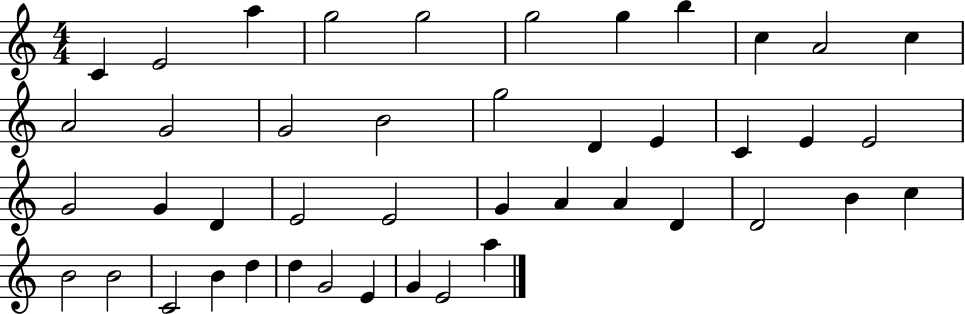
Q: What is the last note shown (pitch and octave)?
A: A5